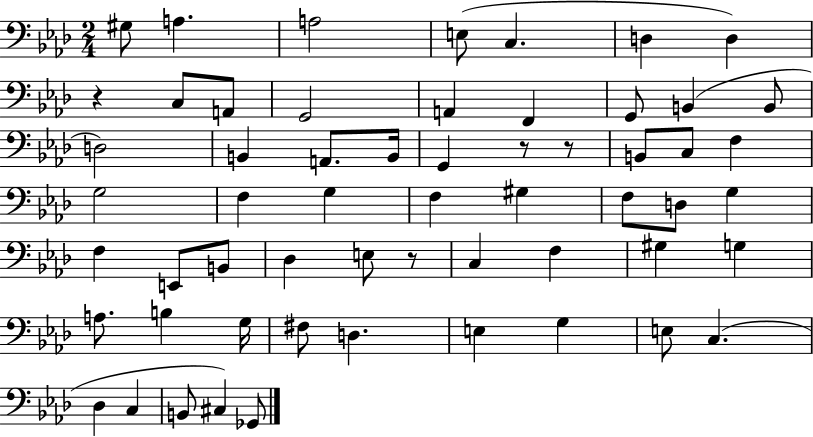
{
  \clef bass
  \numericTimeSignature
  \time 2/4
  \key aes \major
  gis8 a4. | a2 | e8( c4. | d4 d4) | \break r4 c8 a,8 | g,2 | a,4 f,4 | g,8 b,4( b,8 | \break d2) | b,4 a,8. b,16 | g,4 r8 r8 | b,8 c8 f4 | \break g2 | f4 g4 | f4 gis4 | f8 d8 g4 | \break f4 e,8 b,8 | des4 e8 r8 | c4 f4 | gis4 g4 | \break a8. b4 g16 | fis8 d4. | e4 g4 | e8 c4.( | \break des4 c4 | b,8 cis4) ges,8 | \bar "|."
}